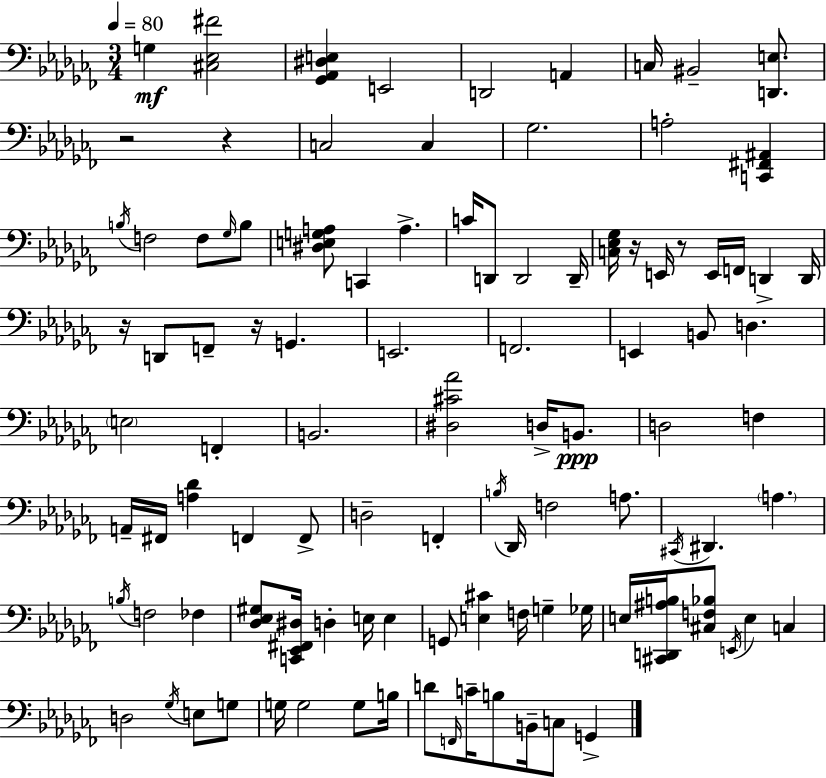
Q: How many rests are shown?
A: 6